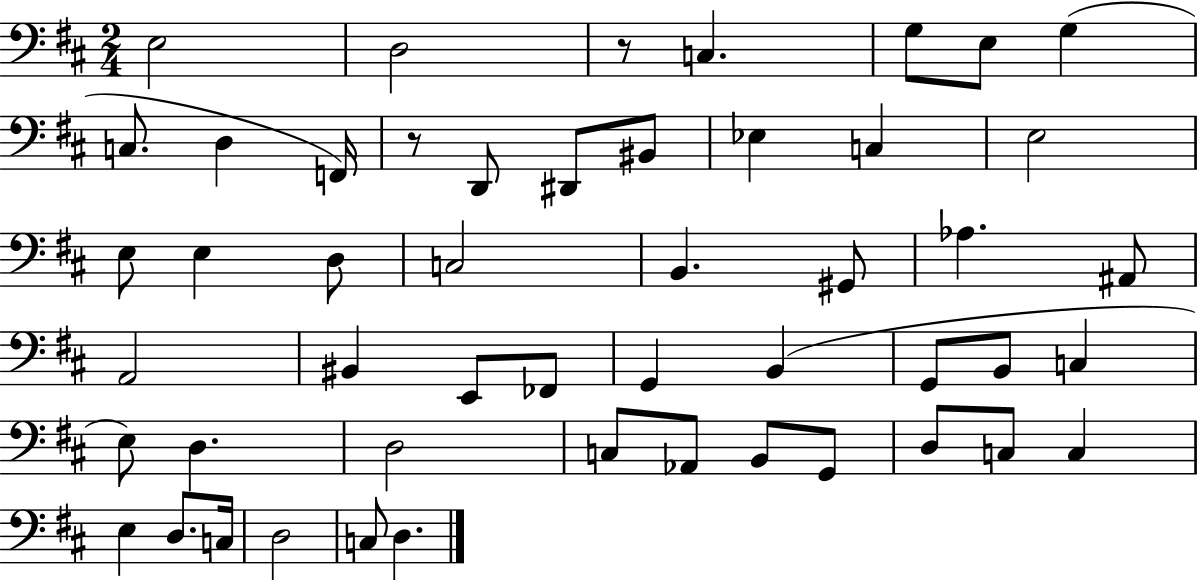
E3/h D3/h R/e C3/q. G3/e E3/e G3/q C3/e. D3/q F2/s R/e D2/e D#2/e B#2/e Eb3/q C3/q E3/h E3/e E3/q D3/e C3/h B2/q. G#2/e Ab3/q. A#2/e A2/h B#2/q E2/e Fb2/e G2/q B2/q G2/e B2/e C3/q E3/e D3/q. D3/h C3/e Ab2/e B2/e G2/e D3/e C3/e C3/q E3/q D3/e. C3/s D3/h C3/e D3/q.